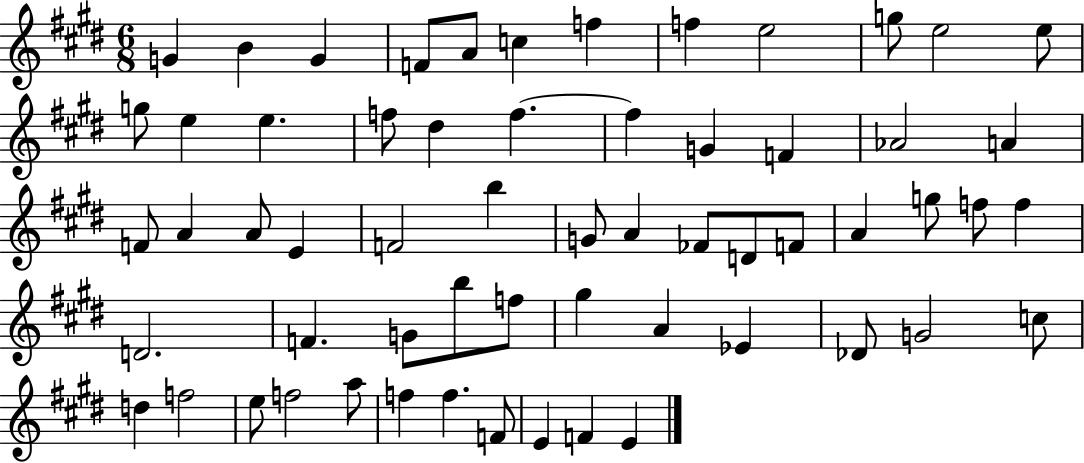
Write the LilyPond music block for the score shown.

{
  \clef treble
  \numericTimeSignature
  \time 6/8
  \key e \major
  g'4 b'4 g'4 | f'8 a'8 c''4 f''4 | f''4 e''2 | g''8 e''2 e''8 | \break g''8 e''4 e''4. | f''8 dis''4 f''4.~ | f''4 g'4 f'4 | aes'2 a'4 | \break f'8 a'4 a'8 e'4 | f'2 b''4 | g'8 a'4 fes'8 d'8 f'8 | a'4 g''8 f''8 f''4 | \break d'2. | f'4. g'8 b''8 f''8 | gis''4 a'4 ees'4 | des'8 g'2 c''8 | \break d''4 f''2 | e''8 f''2 a''8 | f''4 f''4. f'8 | e'4 f'4 e'4 | \break \bar "|."
}